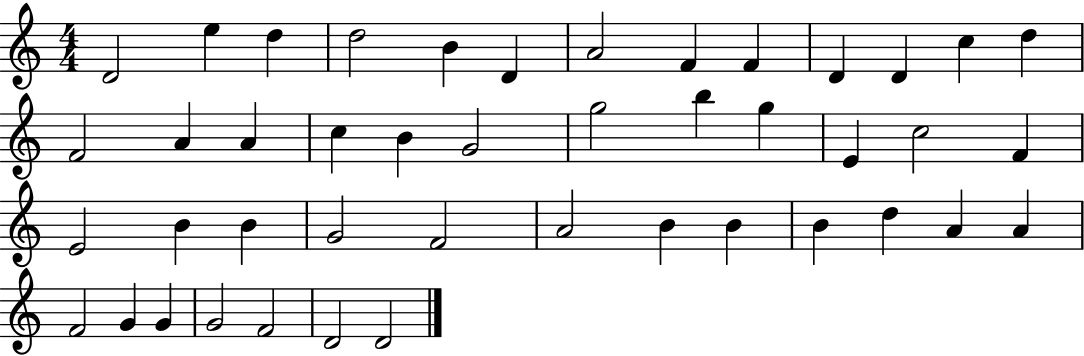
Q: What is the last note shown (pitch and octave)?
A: D4